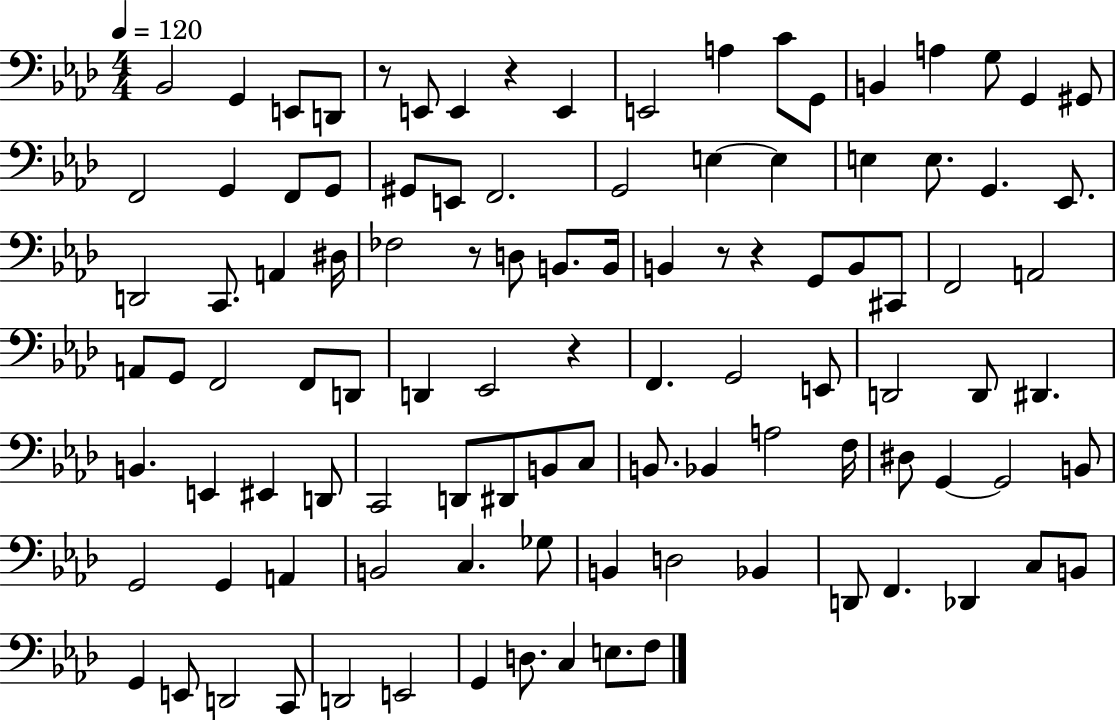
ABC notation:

X:1
T:
M:4/4
L:1/8
Q:1/4=120
K:Ab clef=bass
B,,4 G,,2 =E,, =D,, | z =E,, =E,,2 z2 =E,,2 | =E,,4 =A,2 C G,, | =B,,2 =A,2 G, G,,2 ^G,, |
F,,4 G,,2 F,, G,, | ^G,, =E,, F,,6 | G,,4 =E,2- =E,2 | =E,2 =E,3/2 G,,3 _E,,3/2 |
=D,,4 C,,3/2 =A,,2 ^D,/2 | _F,4 z =D, =B,,3/2 =B,,/2 | =B,,2 z z2 G,, =B,, ^C,, | F,,4 =A,,4 |
=A,, G,, F,,4 F,, =D,, | =D,,2 E,,4 z2 | F,,3 G,,4 =E,, | =D,,4 =D,, ^D,,3 |
=B,,3 =E,,2 ^E,,2 =D,, | C,,4 =D,, ^D,, =B,, C, | =B,,3/2 _B,,2 =A,4 F,/2 | ^D, G,,2- G,,4 =B,, |
G,,4 G,,2 =A,,2 | =B,,4 C,3 _G, | =B,,2 =D,4 _B,,2 | =D,, F,,3 _D,,2 C, =B,, |
G,,2 =E,, =D,,4 C,, | =D,,4 =E,,4 | G,,2 =D,3/2 C,2 =E,3/2 F, |]